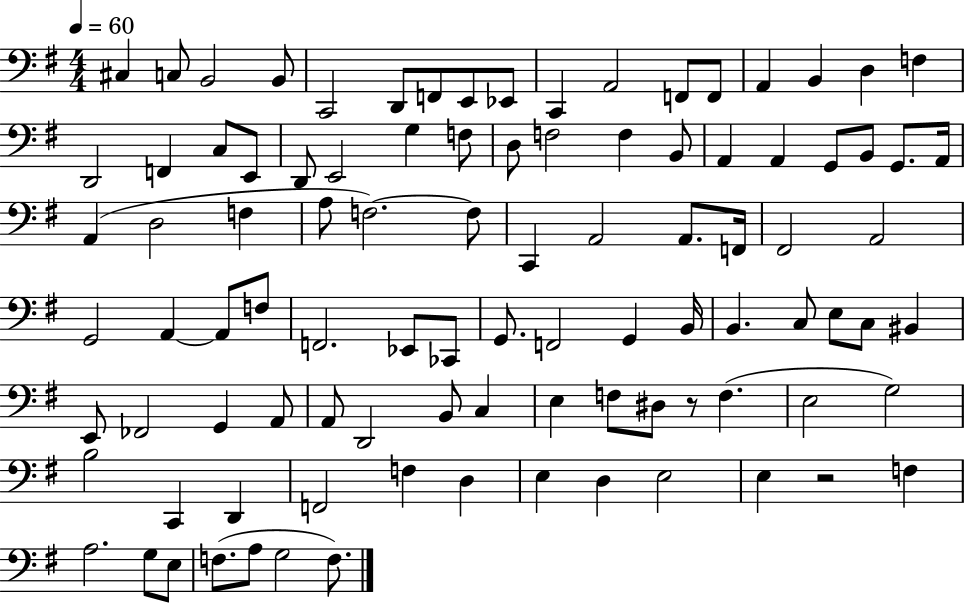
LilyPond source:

{
  \clef bass
  \numericTimeSignature
  \time 4/4
  \key g \major
  \tempo 4 = 60
  cis4 c8 b,2 b,8 | c,2 d,8 f,8 e,8 ees,8 | c,4 a,2 f,8 f,8 | a,4 b,4 d4 f4 | \break d,2 f,4 c8 e,8 | d,8 e,2 g4 f8 | d8 f2 f4 b,8 | a,4 a,4 g,8 b,8 g,8. a,16 | \break a,4( d2 f4 | a8 f2.~) f8 | c,4 a,2 a,8. f,16 | fis,2 a,2 | \break g,2 a,4~ a,8 f8 | f,2. ees,8 ces,8 | g,8. f,2 g,4 b,16 | b,4. c8 e8 c8 bis,4 | \break e,8 fes,2 g,4 a,8 | a,8 d,2 b,8 c4 | e4 f8 dis8 r8 f4.( | e2 g2) | \break b2 c,4 d,4 | f,2 f4 d4 | e4 d4 e2 | e4 r2 f4 | \break a2. g8 e8 | f8.( a8 g2 f8.) | \bar "|."
}